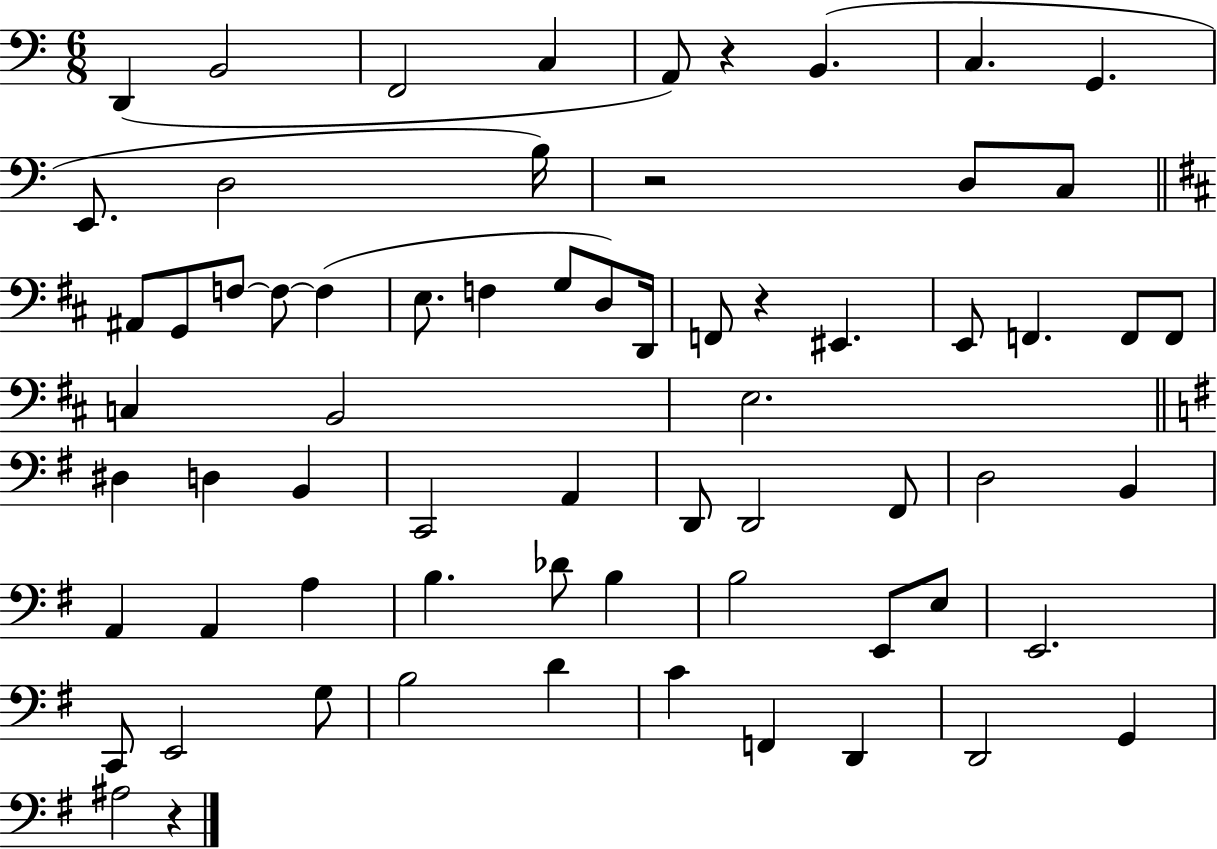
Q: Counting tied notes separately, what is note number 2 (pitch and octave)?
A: B2